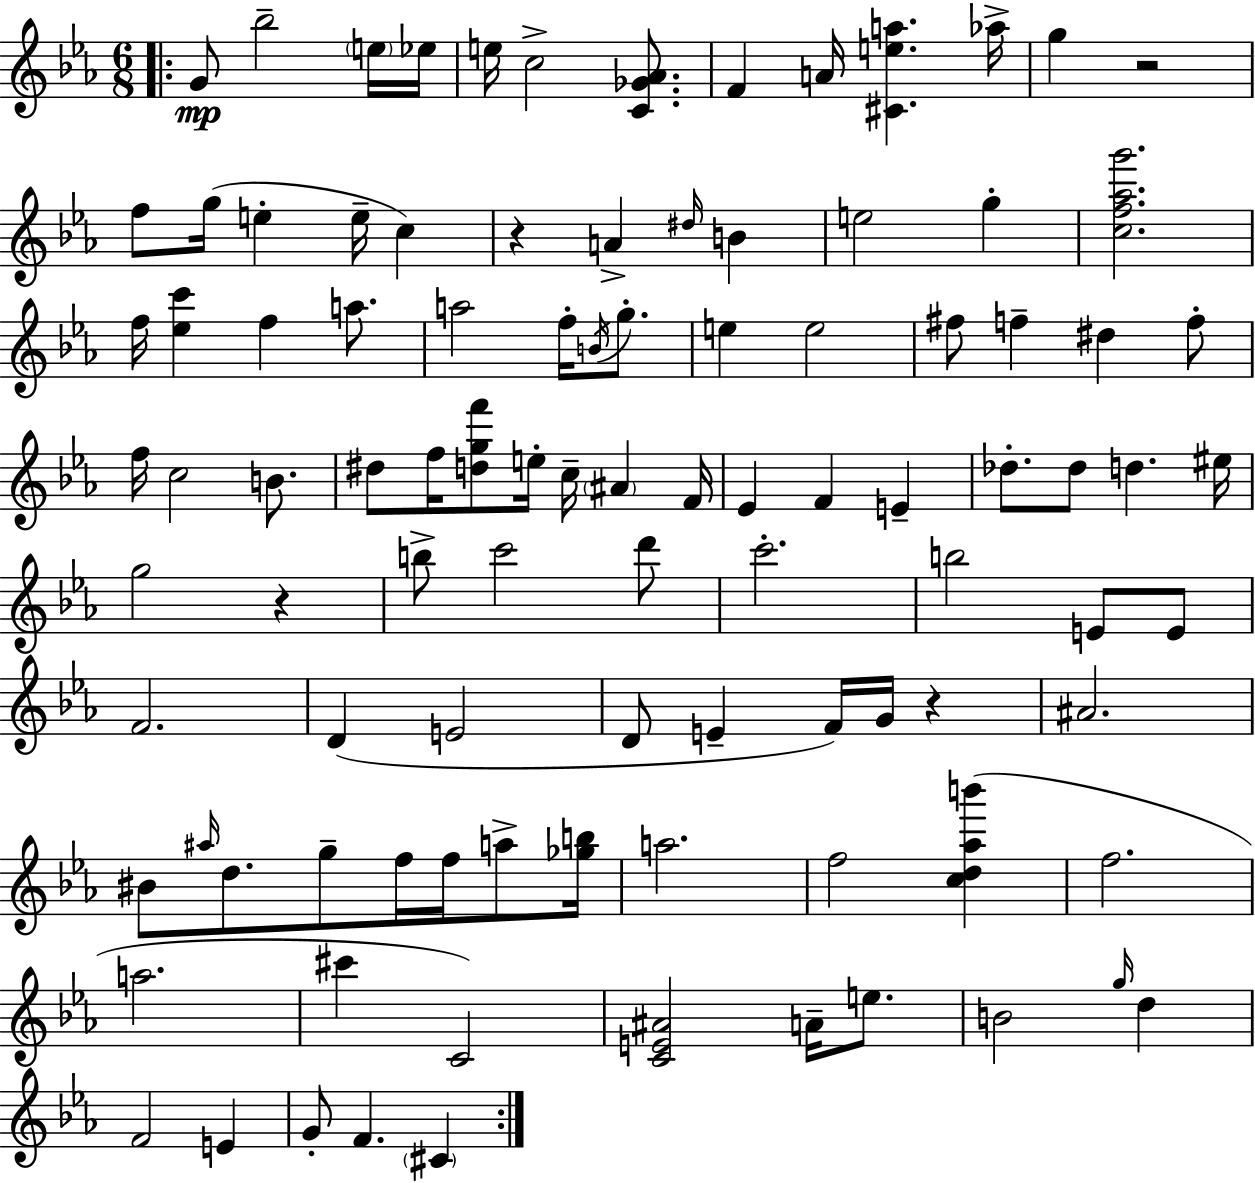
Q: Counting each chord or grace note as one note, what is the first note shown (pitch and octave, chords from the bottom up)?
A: G4